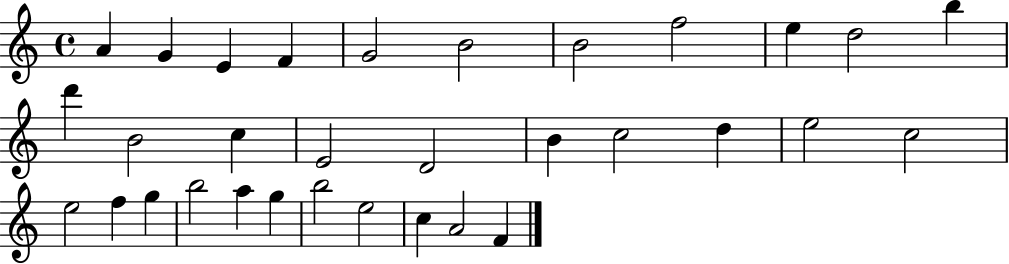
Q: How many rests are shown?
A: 0